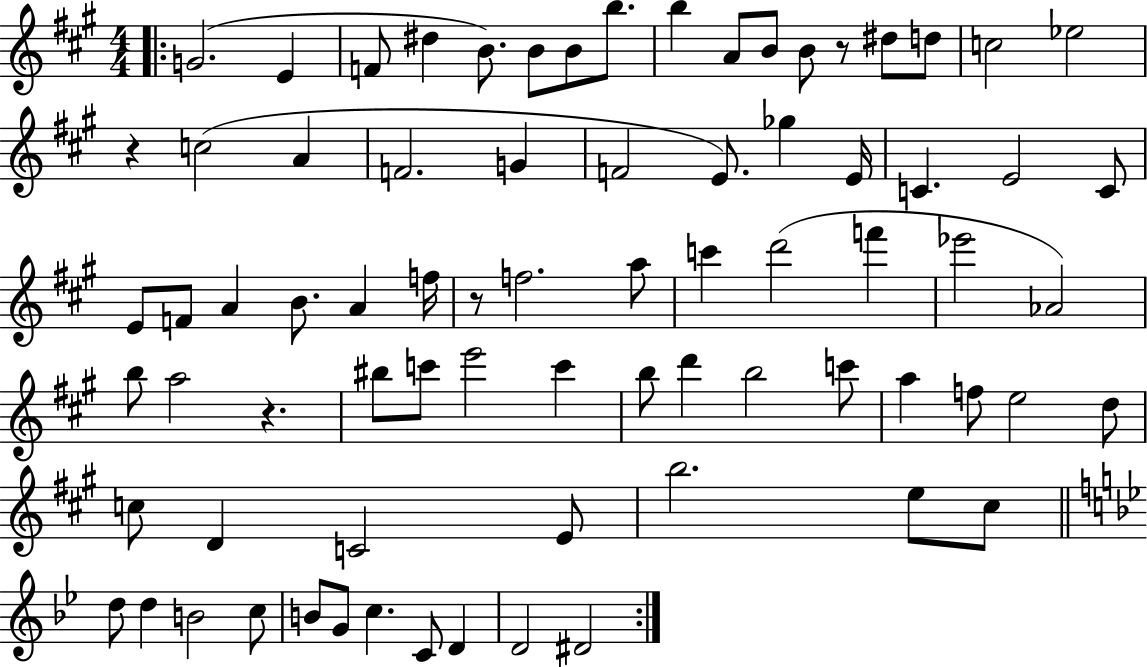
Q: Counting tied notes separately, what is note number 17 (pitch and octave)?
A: C5